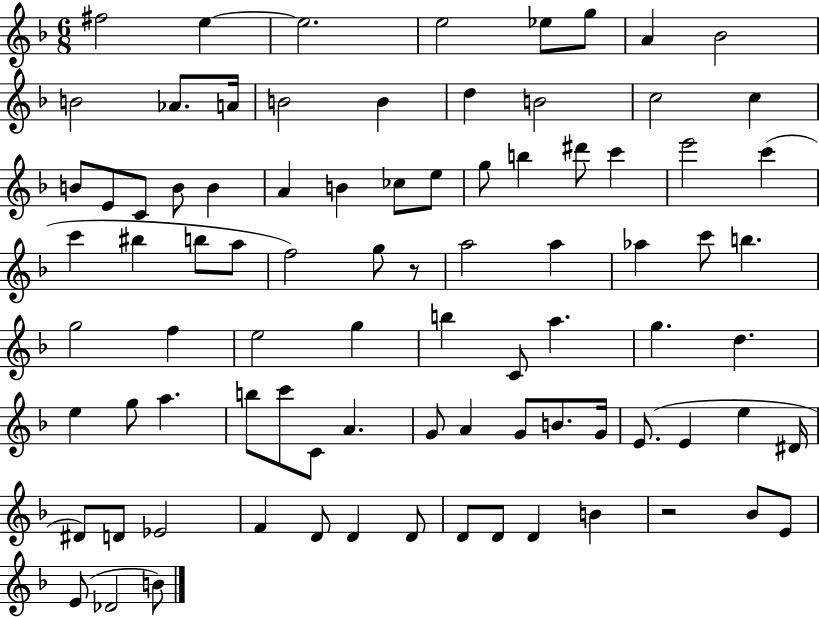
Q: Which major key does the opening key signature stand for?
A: F major